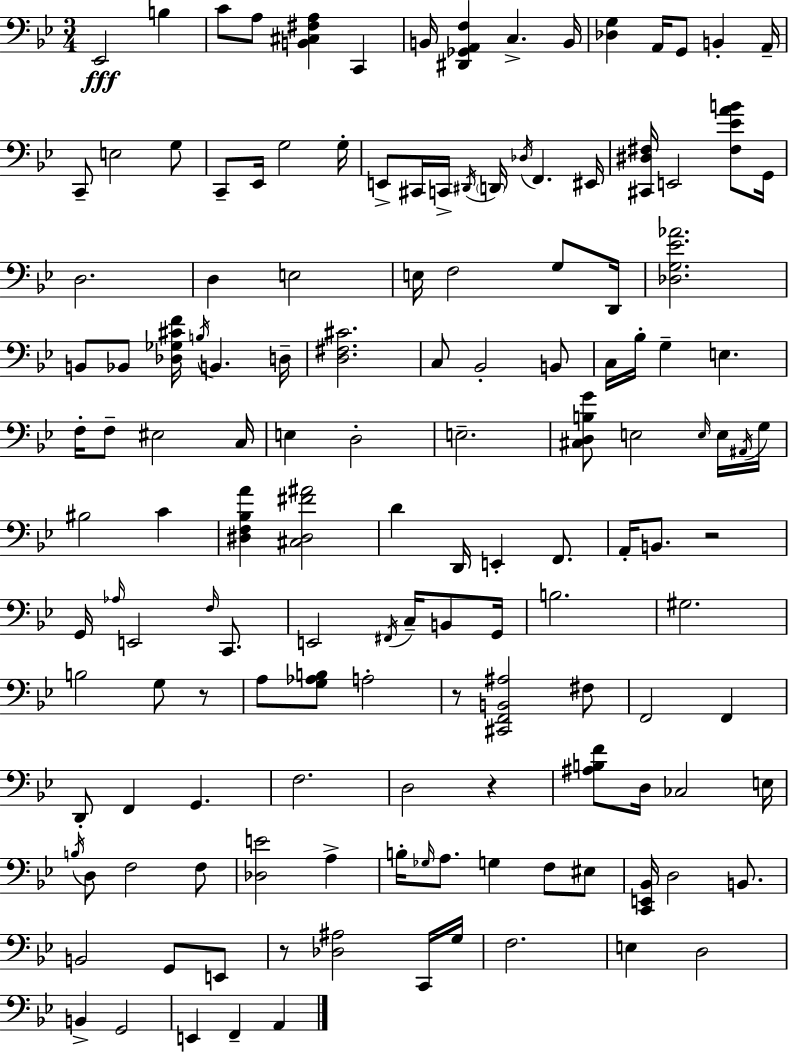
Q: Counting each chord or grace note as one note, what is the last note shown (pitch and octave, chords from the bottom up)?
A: A2